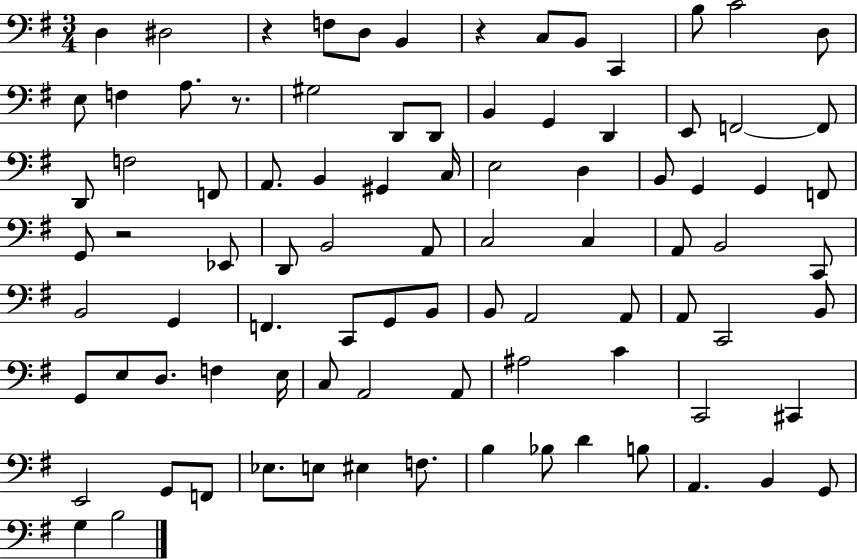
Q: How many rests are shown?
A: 4